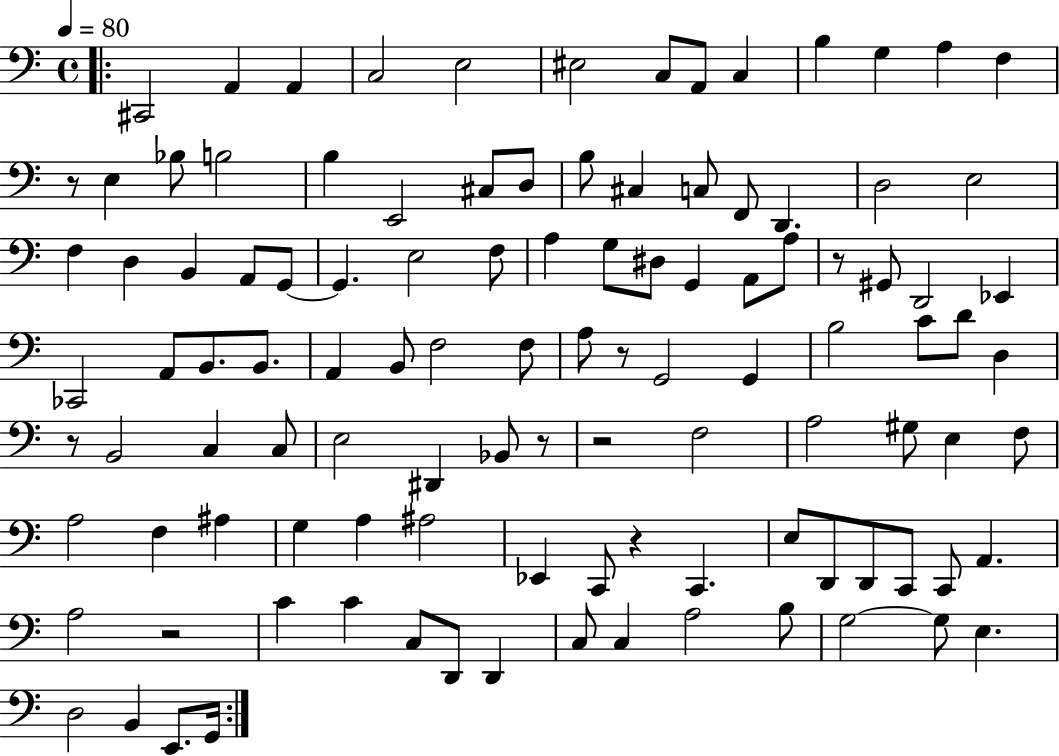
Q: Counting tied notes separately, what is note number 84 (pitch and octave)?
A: C2